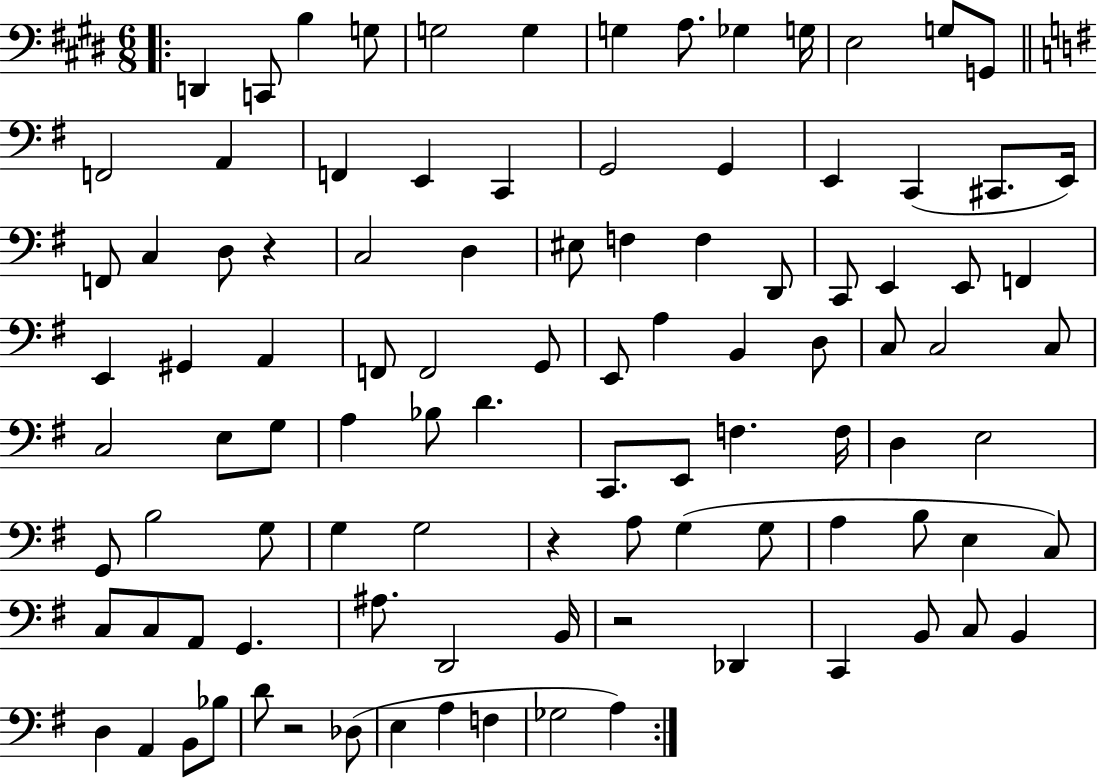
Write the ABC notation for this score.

X:1
T:
M:6/8
L:1/8
K:E clef=bass
|: =D,,2 =C,, B,2 =G, | =G,4 =G,2 | =G,2 A,3/2 _G,2 =G,/2 | E,4 =G, =G,, ||
K:G clef=bass
=F,,4 A,,2 | =F,,2 E,,2 C,,2 | G,,4 G,,2 | E,,2 (C,,2 ^C,,3/2 E,,/2) |
=F,, C,2 D, z2 | C,4 D,2 | ^E, =F,2 =F,2 D,, | C,, E,,2 E,, =F,,2 |
E,,2 ^G,,2 A,,2 | =F,, =F,,4 G,, | E,, A,2 B,,2 D, | C, C,4 C, |
C,4 E, G, | A,2 _B, D3 | C,,3/2 E,, =F,3 =F,/2 | D,2 E,4 |
G,, B,4 G, | G,2 G,4 | z2 A, (G,2 G, | A,2 B, E,2 C,) |
C, C, A,, G,,3 | ^A,3/2 D,,4 B,,/2 | z4 _D,,2 | C,,2 B,, C, B,,2 |
D,2 A,,2 B,, _B, | D z4 (_D, | E,2 A,2 =F,2 | _G,4 A,2) :|